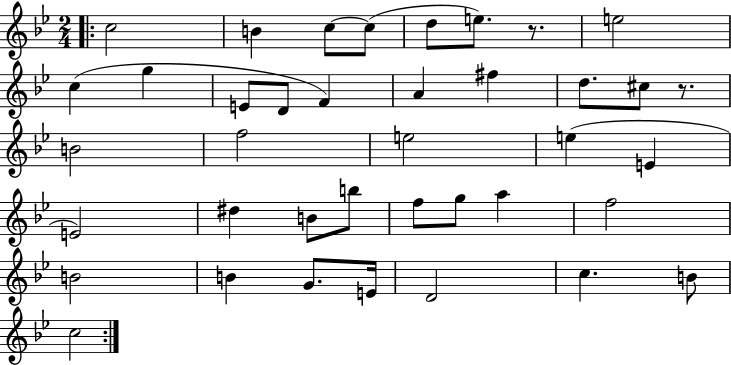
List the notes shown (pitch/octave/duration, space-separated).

C5/h B4/q C5/e C5/e D5/e E5/e. R/e. E5/h C5/q G5/q E4/e D4/e F4/q A4/q F#5/q D5/e. C#5/e R/e. B4/h F5/h E5/h E5/q E4/q E4/h D#5/q B4/e B5/e F5/e G5/e A5/q F5/h B4/h B4/q G4/e. E4/s D4/h C5/q. B4/e C5/h